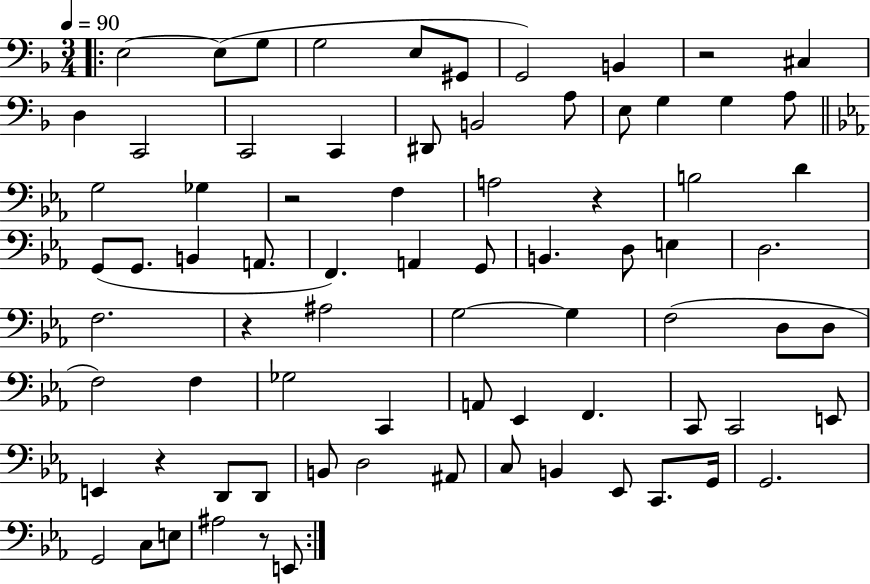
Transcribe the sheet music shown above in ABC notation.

X:1
T:
M:3/4
L:1/8
Q:1/4=90
K:F clef=bass
|: E,4- (E, G, | G,4 E, ^G,, | G,,4) =B,,2 | z4 ^C,2 |
D,2 C,,4 | C,,4 C,,2 | ^D,, =B,,4 A, | E, G,2 G,2 A, ||
K:Cm clef=bass
G,4 _G,2 | z4 F,2 | =A,4 z2 | =B,4 D2 |
(G,, G,,3/2 =B,,2 =A,,3/2 | F,,3) =A,,2 G,, | =B,,3 D, =E,2 | D,6 |
F,6 | z2 ^A,4 | G,4- G,2 | (F,4 D, D, |
F,4) F,2 | _G,4 C,,2 | =A,, E,,2 F,,3 | C,, C,,4 =E,, |
=E,,2 z2 D,, D,, | =B,, D,4 ^A,, | C, =B,,2 E,, C,,3/2 G,,/2 | G,,6 |
G,,4 C, =E, | ^A,4 z =E,, :|